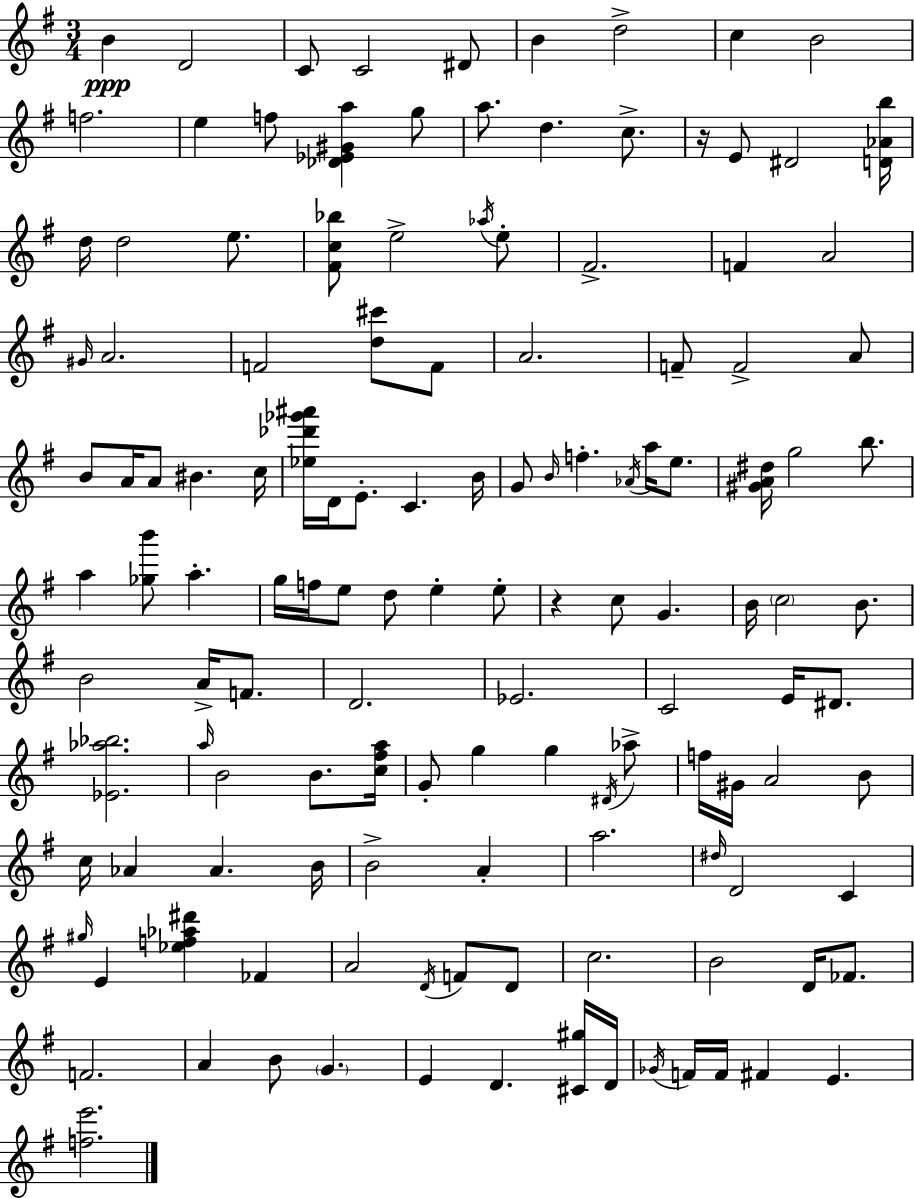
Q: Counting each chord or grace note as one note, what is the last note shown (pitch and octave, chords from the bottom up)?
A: [F5,E6]